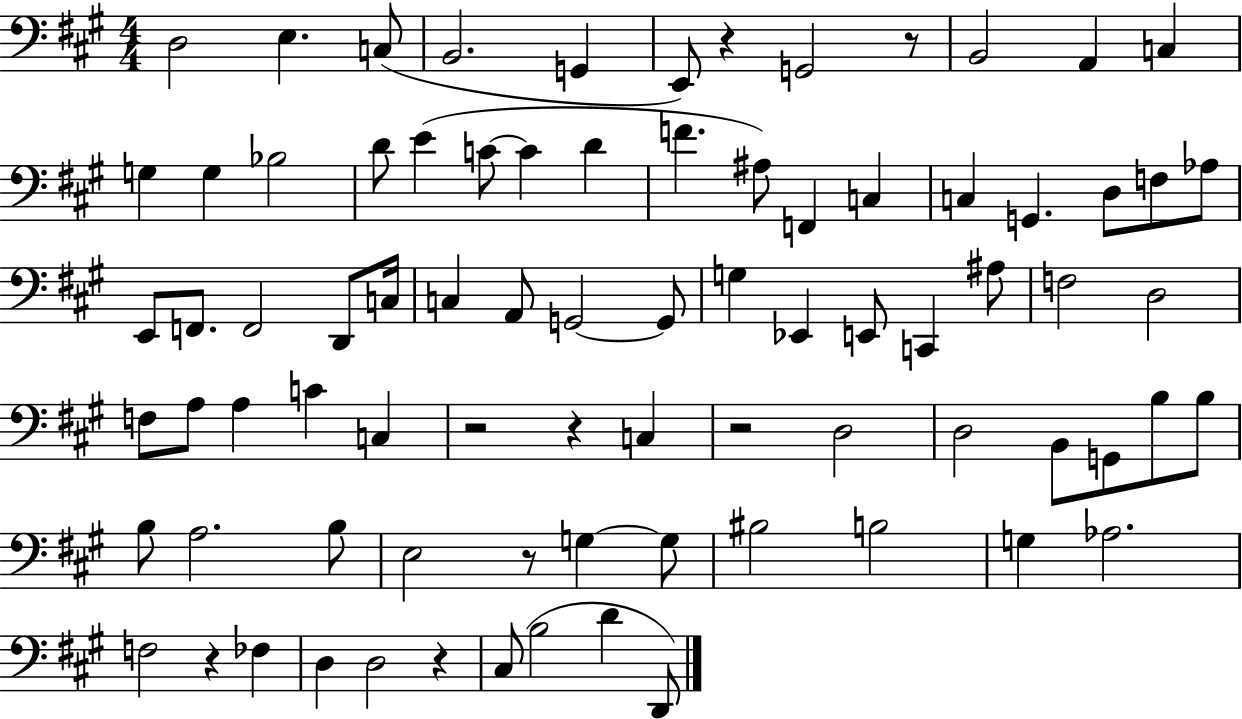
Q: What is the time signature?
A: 4/4